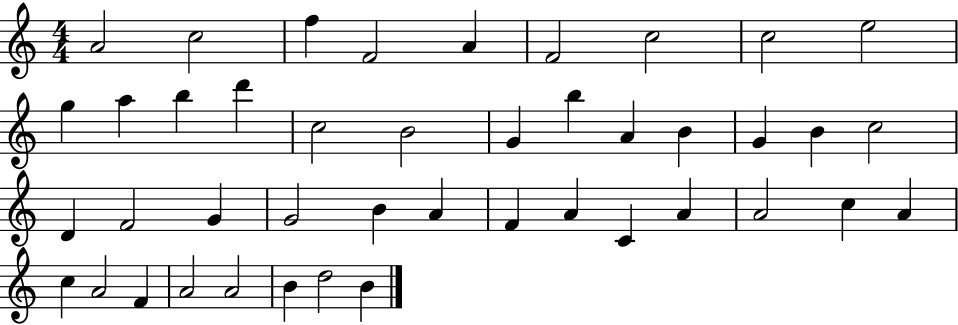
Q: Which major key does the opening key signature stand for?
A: C major